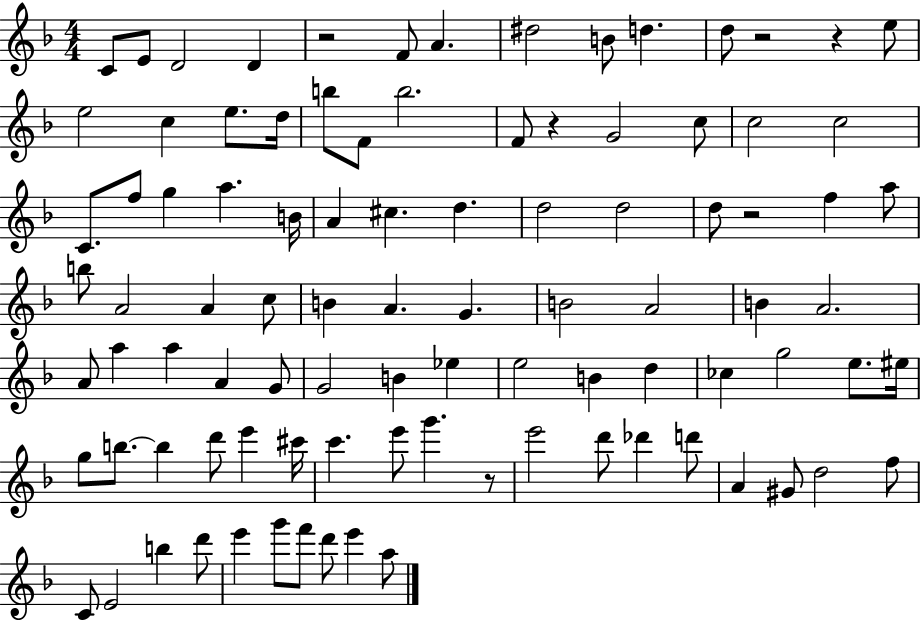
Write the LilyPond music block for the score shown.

{
  \clef treble
  \numericTimeSignature
  \time 4/4
  \key f \major
  c'8 e'8 d'2 d'4 | r2 f'8 a'4. | dis''2 b'8 d''4. | d''8 r2 r4 e''8 | \break e''2 c''4 e''8. d''16 | b''8 f'8 b''2. | f'8 r4 g'2 c''8 | c''2 c''2 | \break c'8. f''8 g''4 a''4. b'16 | a'4 cis''4. d''4. | d''2 d''2 | d''8 r2 f''4 a''8 | \break b''8 a'2 a'4 c''8 | b'4 a'4. g'4. | b'2 a'2 | b'4 a'2. | \break a'8 a''4 a''4 a'4 g'8 | g'2 b'4 ees''4 | e''2 b'4 d''4 | ces''4 g''2 e''8. eis''16 | \break g''8 b''8.~ b''4 d'''8 e'''4 cis'''16 | c'''4. e'''8 g'''4. r8 | e'''2 d'''8 des'''4 d'''8 | a'4 gis'8 d''2 f''8 | \break c'8 e'2 b''4 d'''8 | e'''4 g'''8 f'''8 d'''8 e'''4 a''8 | \bar "|."
}